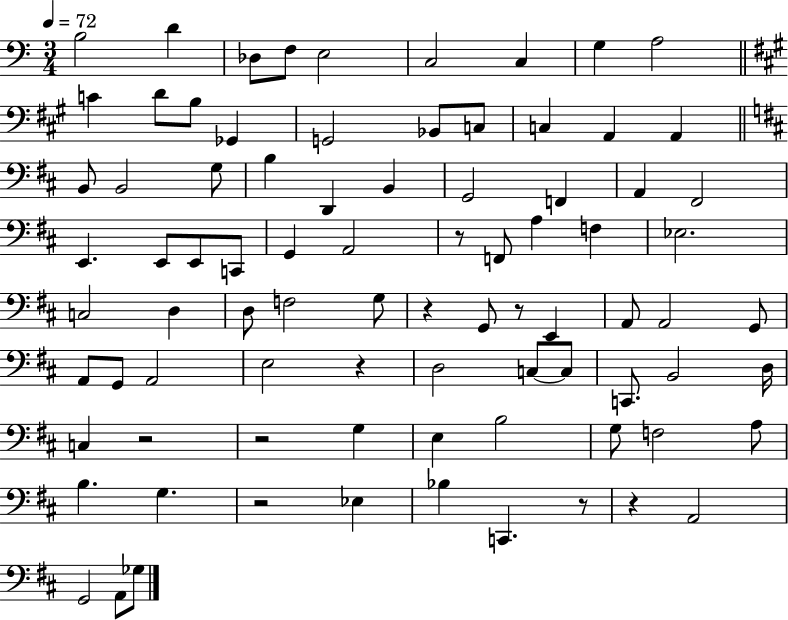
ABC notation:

X:1
T:
M:3/4
L:1/8
Q:1/4=72
K:C clef=bass
B,4 D2 | _D, F, E,4 | C,4 C,2 | G,2 A,4 ||
K:A clef=bass
=C2 D B, _G,,2 | =G,,4 _B,, =C, | =C,2 A,,2 A,,2 ||
K:D clef=bass
B,, B,,4 G, | B,2 D,,2 B,,2 | G,,4 =F,,2 | A,,2 F,,4 |
E,,3 E,, E,, =C,, | G,,2 A,,4 | z =F,, A,2 =F,2 | _E,6 |
=C,4 D,2 | D, =F,4 G, | z2 G,, z E,,2 | A,, A,,4 G,, |
A,, G,, A,,4 | E,4 z2 | D,4 =C,- =C, | =C,,3/2 B,,4 D,/2 |
=C,2 z4 | z4 G,2 | E,2 B,4 | G, =F,4 A, |
B,3 G,3 | z4 _E,2 | _B,2 =C,,3 z | z2 A,,4 |
G,,4 A,, _G, |]